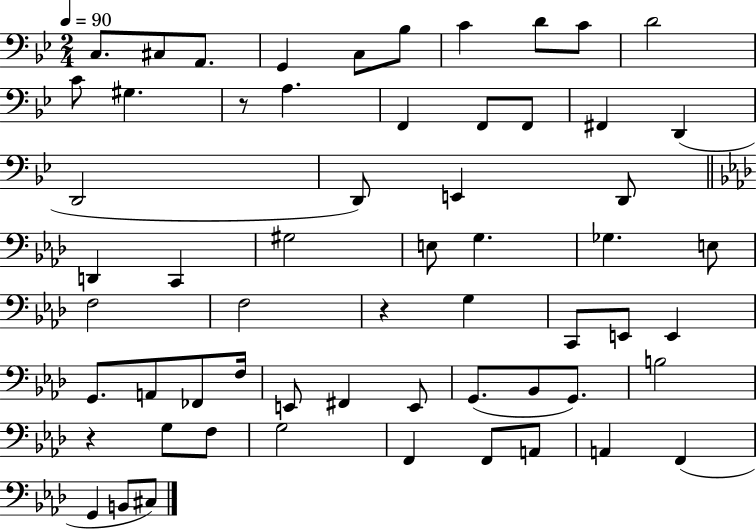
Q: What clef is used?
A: bass